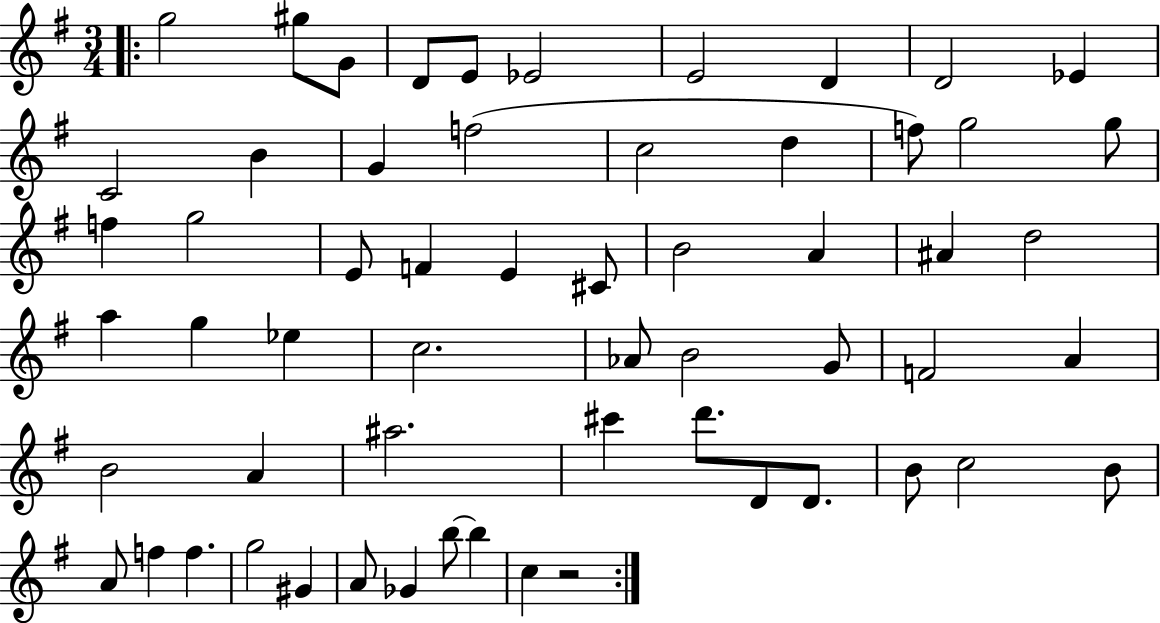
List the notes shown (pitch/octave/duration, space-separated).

G5/h G#5/e G4/e D4/e E4/e Eb4/h E4/h D4/q D4/h Eb4/q C4/h B4/q G4/q F5/h C5/h D5/q F5/e G5/h G5/e F5/q G5/h E4/e F4/q E4/q C#4/e B4/h A4/q A#4/q D5/h A5/q G5/q Eb5/q C5/h. Ab4/e B4/h G4/e F4/h A4/q B4/h A4/q A#5/h. C#6/q D6/e. D4/e D4/e. B4/e C5/h B4/e A4/e F5/q F5/q. G5/h G#4/q A4/e Gb4/q B5/e B5/q C5/q R/h